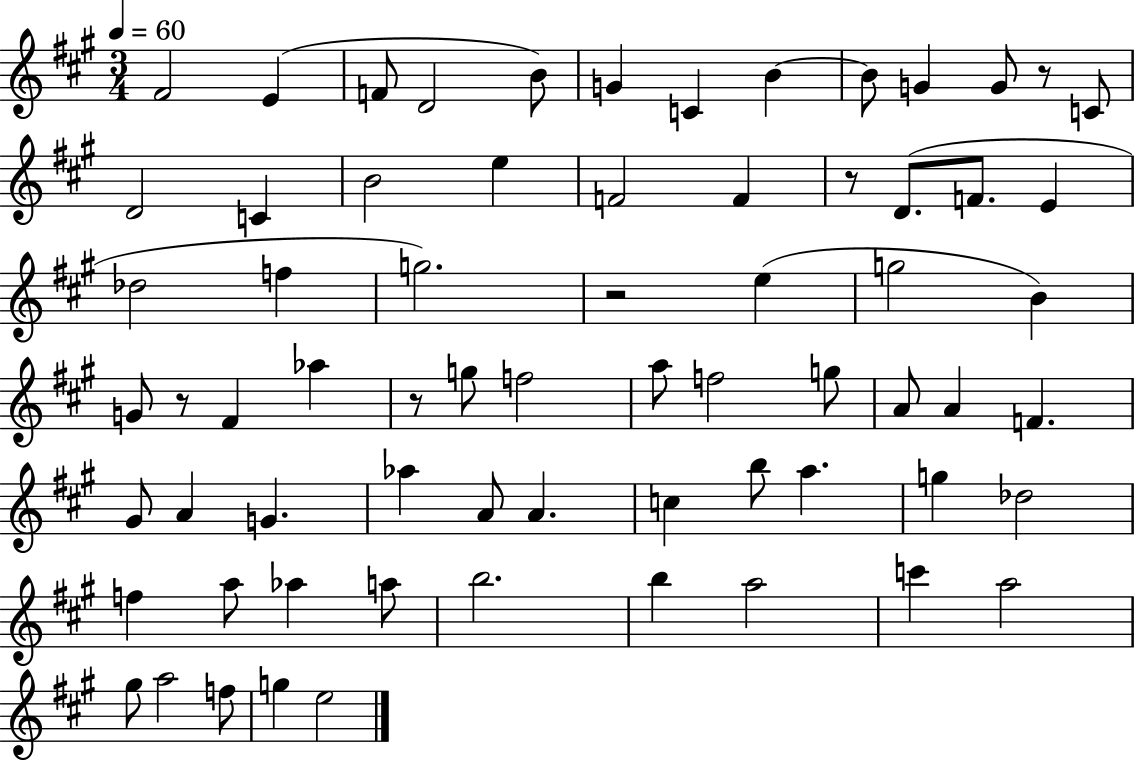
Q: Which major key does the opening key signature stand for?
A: A major